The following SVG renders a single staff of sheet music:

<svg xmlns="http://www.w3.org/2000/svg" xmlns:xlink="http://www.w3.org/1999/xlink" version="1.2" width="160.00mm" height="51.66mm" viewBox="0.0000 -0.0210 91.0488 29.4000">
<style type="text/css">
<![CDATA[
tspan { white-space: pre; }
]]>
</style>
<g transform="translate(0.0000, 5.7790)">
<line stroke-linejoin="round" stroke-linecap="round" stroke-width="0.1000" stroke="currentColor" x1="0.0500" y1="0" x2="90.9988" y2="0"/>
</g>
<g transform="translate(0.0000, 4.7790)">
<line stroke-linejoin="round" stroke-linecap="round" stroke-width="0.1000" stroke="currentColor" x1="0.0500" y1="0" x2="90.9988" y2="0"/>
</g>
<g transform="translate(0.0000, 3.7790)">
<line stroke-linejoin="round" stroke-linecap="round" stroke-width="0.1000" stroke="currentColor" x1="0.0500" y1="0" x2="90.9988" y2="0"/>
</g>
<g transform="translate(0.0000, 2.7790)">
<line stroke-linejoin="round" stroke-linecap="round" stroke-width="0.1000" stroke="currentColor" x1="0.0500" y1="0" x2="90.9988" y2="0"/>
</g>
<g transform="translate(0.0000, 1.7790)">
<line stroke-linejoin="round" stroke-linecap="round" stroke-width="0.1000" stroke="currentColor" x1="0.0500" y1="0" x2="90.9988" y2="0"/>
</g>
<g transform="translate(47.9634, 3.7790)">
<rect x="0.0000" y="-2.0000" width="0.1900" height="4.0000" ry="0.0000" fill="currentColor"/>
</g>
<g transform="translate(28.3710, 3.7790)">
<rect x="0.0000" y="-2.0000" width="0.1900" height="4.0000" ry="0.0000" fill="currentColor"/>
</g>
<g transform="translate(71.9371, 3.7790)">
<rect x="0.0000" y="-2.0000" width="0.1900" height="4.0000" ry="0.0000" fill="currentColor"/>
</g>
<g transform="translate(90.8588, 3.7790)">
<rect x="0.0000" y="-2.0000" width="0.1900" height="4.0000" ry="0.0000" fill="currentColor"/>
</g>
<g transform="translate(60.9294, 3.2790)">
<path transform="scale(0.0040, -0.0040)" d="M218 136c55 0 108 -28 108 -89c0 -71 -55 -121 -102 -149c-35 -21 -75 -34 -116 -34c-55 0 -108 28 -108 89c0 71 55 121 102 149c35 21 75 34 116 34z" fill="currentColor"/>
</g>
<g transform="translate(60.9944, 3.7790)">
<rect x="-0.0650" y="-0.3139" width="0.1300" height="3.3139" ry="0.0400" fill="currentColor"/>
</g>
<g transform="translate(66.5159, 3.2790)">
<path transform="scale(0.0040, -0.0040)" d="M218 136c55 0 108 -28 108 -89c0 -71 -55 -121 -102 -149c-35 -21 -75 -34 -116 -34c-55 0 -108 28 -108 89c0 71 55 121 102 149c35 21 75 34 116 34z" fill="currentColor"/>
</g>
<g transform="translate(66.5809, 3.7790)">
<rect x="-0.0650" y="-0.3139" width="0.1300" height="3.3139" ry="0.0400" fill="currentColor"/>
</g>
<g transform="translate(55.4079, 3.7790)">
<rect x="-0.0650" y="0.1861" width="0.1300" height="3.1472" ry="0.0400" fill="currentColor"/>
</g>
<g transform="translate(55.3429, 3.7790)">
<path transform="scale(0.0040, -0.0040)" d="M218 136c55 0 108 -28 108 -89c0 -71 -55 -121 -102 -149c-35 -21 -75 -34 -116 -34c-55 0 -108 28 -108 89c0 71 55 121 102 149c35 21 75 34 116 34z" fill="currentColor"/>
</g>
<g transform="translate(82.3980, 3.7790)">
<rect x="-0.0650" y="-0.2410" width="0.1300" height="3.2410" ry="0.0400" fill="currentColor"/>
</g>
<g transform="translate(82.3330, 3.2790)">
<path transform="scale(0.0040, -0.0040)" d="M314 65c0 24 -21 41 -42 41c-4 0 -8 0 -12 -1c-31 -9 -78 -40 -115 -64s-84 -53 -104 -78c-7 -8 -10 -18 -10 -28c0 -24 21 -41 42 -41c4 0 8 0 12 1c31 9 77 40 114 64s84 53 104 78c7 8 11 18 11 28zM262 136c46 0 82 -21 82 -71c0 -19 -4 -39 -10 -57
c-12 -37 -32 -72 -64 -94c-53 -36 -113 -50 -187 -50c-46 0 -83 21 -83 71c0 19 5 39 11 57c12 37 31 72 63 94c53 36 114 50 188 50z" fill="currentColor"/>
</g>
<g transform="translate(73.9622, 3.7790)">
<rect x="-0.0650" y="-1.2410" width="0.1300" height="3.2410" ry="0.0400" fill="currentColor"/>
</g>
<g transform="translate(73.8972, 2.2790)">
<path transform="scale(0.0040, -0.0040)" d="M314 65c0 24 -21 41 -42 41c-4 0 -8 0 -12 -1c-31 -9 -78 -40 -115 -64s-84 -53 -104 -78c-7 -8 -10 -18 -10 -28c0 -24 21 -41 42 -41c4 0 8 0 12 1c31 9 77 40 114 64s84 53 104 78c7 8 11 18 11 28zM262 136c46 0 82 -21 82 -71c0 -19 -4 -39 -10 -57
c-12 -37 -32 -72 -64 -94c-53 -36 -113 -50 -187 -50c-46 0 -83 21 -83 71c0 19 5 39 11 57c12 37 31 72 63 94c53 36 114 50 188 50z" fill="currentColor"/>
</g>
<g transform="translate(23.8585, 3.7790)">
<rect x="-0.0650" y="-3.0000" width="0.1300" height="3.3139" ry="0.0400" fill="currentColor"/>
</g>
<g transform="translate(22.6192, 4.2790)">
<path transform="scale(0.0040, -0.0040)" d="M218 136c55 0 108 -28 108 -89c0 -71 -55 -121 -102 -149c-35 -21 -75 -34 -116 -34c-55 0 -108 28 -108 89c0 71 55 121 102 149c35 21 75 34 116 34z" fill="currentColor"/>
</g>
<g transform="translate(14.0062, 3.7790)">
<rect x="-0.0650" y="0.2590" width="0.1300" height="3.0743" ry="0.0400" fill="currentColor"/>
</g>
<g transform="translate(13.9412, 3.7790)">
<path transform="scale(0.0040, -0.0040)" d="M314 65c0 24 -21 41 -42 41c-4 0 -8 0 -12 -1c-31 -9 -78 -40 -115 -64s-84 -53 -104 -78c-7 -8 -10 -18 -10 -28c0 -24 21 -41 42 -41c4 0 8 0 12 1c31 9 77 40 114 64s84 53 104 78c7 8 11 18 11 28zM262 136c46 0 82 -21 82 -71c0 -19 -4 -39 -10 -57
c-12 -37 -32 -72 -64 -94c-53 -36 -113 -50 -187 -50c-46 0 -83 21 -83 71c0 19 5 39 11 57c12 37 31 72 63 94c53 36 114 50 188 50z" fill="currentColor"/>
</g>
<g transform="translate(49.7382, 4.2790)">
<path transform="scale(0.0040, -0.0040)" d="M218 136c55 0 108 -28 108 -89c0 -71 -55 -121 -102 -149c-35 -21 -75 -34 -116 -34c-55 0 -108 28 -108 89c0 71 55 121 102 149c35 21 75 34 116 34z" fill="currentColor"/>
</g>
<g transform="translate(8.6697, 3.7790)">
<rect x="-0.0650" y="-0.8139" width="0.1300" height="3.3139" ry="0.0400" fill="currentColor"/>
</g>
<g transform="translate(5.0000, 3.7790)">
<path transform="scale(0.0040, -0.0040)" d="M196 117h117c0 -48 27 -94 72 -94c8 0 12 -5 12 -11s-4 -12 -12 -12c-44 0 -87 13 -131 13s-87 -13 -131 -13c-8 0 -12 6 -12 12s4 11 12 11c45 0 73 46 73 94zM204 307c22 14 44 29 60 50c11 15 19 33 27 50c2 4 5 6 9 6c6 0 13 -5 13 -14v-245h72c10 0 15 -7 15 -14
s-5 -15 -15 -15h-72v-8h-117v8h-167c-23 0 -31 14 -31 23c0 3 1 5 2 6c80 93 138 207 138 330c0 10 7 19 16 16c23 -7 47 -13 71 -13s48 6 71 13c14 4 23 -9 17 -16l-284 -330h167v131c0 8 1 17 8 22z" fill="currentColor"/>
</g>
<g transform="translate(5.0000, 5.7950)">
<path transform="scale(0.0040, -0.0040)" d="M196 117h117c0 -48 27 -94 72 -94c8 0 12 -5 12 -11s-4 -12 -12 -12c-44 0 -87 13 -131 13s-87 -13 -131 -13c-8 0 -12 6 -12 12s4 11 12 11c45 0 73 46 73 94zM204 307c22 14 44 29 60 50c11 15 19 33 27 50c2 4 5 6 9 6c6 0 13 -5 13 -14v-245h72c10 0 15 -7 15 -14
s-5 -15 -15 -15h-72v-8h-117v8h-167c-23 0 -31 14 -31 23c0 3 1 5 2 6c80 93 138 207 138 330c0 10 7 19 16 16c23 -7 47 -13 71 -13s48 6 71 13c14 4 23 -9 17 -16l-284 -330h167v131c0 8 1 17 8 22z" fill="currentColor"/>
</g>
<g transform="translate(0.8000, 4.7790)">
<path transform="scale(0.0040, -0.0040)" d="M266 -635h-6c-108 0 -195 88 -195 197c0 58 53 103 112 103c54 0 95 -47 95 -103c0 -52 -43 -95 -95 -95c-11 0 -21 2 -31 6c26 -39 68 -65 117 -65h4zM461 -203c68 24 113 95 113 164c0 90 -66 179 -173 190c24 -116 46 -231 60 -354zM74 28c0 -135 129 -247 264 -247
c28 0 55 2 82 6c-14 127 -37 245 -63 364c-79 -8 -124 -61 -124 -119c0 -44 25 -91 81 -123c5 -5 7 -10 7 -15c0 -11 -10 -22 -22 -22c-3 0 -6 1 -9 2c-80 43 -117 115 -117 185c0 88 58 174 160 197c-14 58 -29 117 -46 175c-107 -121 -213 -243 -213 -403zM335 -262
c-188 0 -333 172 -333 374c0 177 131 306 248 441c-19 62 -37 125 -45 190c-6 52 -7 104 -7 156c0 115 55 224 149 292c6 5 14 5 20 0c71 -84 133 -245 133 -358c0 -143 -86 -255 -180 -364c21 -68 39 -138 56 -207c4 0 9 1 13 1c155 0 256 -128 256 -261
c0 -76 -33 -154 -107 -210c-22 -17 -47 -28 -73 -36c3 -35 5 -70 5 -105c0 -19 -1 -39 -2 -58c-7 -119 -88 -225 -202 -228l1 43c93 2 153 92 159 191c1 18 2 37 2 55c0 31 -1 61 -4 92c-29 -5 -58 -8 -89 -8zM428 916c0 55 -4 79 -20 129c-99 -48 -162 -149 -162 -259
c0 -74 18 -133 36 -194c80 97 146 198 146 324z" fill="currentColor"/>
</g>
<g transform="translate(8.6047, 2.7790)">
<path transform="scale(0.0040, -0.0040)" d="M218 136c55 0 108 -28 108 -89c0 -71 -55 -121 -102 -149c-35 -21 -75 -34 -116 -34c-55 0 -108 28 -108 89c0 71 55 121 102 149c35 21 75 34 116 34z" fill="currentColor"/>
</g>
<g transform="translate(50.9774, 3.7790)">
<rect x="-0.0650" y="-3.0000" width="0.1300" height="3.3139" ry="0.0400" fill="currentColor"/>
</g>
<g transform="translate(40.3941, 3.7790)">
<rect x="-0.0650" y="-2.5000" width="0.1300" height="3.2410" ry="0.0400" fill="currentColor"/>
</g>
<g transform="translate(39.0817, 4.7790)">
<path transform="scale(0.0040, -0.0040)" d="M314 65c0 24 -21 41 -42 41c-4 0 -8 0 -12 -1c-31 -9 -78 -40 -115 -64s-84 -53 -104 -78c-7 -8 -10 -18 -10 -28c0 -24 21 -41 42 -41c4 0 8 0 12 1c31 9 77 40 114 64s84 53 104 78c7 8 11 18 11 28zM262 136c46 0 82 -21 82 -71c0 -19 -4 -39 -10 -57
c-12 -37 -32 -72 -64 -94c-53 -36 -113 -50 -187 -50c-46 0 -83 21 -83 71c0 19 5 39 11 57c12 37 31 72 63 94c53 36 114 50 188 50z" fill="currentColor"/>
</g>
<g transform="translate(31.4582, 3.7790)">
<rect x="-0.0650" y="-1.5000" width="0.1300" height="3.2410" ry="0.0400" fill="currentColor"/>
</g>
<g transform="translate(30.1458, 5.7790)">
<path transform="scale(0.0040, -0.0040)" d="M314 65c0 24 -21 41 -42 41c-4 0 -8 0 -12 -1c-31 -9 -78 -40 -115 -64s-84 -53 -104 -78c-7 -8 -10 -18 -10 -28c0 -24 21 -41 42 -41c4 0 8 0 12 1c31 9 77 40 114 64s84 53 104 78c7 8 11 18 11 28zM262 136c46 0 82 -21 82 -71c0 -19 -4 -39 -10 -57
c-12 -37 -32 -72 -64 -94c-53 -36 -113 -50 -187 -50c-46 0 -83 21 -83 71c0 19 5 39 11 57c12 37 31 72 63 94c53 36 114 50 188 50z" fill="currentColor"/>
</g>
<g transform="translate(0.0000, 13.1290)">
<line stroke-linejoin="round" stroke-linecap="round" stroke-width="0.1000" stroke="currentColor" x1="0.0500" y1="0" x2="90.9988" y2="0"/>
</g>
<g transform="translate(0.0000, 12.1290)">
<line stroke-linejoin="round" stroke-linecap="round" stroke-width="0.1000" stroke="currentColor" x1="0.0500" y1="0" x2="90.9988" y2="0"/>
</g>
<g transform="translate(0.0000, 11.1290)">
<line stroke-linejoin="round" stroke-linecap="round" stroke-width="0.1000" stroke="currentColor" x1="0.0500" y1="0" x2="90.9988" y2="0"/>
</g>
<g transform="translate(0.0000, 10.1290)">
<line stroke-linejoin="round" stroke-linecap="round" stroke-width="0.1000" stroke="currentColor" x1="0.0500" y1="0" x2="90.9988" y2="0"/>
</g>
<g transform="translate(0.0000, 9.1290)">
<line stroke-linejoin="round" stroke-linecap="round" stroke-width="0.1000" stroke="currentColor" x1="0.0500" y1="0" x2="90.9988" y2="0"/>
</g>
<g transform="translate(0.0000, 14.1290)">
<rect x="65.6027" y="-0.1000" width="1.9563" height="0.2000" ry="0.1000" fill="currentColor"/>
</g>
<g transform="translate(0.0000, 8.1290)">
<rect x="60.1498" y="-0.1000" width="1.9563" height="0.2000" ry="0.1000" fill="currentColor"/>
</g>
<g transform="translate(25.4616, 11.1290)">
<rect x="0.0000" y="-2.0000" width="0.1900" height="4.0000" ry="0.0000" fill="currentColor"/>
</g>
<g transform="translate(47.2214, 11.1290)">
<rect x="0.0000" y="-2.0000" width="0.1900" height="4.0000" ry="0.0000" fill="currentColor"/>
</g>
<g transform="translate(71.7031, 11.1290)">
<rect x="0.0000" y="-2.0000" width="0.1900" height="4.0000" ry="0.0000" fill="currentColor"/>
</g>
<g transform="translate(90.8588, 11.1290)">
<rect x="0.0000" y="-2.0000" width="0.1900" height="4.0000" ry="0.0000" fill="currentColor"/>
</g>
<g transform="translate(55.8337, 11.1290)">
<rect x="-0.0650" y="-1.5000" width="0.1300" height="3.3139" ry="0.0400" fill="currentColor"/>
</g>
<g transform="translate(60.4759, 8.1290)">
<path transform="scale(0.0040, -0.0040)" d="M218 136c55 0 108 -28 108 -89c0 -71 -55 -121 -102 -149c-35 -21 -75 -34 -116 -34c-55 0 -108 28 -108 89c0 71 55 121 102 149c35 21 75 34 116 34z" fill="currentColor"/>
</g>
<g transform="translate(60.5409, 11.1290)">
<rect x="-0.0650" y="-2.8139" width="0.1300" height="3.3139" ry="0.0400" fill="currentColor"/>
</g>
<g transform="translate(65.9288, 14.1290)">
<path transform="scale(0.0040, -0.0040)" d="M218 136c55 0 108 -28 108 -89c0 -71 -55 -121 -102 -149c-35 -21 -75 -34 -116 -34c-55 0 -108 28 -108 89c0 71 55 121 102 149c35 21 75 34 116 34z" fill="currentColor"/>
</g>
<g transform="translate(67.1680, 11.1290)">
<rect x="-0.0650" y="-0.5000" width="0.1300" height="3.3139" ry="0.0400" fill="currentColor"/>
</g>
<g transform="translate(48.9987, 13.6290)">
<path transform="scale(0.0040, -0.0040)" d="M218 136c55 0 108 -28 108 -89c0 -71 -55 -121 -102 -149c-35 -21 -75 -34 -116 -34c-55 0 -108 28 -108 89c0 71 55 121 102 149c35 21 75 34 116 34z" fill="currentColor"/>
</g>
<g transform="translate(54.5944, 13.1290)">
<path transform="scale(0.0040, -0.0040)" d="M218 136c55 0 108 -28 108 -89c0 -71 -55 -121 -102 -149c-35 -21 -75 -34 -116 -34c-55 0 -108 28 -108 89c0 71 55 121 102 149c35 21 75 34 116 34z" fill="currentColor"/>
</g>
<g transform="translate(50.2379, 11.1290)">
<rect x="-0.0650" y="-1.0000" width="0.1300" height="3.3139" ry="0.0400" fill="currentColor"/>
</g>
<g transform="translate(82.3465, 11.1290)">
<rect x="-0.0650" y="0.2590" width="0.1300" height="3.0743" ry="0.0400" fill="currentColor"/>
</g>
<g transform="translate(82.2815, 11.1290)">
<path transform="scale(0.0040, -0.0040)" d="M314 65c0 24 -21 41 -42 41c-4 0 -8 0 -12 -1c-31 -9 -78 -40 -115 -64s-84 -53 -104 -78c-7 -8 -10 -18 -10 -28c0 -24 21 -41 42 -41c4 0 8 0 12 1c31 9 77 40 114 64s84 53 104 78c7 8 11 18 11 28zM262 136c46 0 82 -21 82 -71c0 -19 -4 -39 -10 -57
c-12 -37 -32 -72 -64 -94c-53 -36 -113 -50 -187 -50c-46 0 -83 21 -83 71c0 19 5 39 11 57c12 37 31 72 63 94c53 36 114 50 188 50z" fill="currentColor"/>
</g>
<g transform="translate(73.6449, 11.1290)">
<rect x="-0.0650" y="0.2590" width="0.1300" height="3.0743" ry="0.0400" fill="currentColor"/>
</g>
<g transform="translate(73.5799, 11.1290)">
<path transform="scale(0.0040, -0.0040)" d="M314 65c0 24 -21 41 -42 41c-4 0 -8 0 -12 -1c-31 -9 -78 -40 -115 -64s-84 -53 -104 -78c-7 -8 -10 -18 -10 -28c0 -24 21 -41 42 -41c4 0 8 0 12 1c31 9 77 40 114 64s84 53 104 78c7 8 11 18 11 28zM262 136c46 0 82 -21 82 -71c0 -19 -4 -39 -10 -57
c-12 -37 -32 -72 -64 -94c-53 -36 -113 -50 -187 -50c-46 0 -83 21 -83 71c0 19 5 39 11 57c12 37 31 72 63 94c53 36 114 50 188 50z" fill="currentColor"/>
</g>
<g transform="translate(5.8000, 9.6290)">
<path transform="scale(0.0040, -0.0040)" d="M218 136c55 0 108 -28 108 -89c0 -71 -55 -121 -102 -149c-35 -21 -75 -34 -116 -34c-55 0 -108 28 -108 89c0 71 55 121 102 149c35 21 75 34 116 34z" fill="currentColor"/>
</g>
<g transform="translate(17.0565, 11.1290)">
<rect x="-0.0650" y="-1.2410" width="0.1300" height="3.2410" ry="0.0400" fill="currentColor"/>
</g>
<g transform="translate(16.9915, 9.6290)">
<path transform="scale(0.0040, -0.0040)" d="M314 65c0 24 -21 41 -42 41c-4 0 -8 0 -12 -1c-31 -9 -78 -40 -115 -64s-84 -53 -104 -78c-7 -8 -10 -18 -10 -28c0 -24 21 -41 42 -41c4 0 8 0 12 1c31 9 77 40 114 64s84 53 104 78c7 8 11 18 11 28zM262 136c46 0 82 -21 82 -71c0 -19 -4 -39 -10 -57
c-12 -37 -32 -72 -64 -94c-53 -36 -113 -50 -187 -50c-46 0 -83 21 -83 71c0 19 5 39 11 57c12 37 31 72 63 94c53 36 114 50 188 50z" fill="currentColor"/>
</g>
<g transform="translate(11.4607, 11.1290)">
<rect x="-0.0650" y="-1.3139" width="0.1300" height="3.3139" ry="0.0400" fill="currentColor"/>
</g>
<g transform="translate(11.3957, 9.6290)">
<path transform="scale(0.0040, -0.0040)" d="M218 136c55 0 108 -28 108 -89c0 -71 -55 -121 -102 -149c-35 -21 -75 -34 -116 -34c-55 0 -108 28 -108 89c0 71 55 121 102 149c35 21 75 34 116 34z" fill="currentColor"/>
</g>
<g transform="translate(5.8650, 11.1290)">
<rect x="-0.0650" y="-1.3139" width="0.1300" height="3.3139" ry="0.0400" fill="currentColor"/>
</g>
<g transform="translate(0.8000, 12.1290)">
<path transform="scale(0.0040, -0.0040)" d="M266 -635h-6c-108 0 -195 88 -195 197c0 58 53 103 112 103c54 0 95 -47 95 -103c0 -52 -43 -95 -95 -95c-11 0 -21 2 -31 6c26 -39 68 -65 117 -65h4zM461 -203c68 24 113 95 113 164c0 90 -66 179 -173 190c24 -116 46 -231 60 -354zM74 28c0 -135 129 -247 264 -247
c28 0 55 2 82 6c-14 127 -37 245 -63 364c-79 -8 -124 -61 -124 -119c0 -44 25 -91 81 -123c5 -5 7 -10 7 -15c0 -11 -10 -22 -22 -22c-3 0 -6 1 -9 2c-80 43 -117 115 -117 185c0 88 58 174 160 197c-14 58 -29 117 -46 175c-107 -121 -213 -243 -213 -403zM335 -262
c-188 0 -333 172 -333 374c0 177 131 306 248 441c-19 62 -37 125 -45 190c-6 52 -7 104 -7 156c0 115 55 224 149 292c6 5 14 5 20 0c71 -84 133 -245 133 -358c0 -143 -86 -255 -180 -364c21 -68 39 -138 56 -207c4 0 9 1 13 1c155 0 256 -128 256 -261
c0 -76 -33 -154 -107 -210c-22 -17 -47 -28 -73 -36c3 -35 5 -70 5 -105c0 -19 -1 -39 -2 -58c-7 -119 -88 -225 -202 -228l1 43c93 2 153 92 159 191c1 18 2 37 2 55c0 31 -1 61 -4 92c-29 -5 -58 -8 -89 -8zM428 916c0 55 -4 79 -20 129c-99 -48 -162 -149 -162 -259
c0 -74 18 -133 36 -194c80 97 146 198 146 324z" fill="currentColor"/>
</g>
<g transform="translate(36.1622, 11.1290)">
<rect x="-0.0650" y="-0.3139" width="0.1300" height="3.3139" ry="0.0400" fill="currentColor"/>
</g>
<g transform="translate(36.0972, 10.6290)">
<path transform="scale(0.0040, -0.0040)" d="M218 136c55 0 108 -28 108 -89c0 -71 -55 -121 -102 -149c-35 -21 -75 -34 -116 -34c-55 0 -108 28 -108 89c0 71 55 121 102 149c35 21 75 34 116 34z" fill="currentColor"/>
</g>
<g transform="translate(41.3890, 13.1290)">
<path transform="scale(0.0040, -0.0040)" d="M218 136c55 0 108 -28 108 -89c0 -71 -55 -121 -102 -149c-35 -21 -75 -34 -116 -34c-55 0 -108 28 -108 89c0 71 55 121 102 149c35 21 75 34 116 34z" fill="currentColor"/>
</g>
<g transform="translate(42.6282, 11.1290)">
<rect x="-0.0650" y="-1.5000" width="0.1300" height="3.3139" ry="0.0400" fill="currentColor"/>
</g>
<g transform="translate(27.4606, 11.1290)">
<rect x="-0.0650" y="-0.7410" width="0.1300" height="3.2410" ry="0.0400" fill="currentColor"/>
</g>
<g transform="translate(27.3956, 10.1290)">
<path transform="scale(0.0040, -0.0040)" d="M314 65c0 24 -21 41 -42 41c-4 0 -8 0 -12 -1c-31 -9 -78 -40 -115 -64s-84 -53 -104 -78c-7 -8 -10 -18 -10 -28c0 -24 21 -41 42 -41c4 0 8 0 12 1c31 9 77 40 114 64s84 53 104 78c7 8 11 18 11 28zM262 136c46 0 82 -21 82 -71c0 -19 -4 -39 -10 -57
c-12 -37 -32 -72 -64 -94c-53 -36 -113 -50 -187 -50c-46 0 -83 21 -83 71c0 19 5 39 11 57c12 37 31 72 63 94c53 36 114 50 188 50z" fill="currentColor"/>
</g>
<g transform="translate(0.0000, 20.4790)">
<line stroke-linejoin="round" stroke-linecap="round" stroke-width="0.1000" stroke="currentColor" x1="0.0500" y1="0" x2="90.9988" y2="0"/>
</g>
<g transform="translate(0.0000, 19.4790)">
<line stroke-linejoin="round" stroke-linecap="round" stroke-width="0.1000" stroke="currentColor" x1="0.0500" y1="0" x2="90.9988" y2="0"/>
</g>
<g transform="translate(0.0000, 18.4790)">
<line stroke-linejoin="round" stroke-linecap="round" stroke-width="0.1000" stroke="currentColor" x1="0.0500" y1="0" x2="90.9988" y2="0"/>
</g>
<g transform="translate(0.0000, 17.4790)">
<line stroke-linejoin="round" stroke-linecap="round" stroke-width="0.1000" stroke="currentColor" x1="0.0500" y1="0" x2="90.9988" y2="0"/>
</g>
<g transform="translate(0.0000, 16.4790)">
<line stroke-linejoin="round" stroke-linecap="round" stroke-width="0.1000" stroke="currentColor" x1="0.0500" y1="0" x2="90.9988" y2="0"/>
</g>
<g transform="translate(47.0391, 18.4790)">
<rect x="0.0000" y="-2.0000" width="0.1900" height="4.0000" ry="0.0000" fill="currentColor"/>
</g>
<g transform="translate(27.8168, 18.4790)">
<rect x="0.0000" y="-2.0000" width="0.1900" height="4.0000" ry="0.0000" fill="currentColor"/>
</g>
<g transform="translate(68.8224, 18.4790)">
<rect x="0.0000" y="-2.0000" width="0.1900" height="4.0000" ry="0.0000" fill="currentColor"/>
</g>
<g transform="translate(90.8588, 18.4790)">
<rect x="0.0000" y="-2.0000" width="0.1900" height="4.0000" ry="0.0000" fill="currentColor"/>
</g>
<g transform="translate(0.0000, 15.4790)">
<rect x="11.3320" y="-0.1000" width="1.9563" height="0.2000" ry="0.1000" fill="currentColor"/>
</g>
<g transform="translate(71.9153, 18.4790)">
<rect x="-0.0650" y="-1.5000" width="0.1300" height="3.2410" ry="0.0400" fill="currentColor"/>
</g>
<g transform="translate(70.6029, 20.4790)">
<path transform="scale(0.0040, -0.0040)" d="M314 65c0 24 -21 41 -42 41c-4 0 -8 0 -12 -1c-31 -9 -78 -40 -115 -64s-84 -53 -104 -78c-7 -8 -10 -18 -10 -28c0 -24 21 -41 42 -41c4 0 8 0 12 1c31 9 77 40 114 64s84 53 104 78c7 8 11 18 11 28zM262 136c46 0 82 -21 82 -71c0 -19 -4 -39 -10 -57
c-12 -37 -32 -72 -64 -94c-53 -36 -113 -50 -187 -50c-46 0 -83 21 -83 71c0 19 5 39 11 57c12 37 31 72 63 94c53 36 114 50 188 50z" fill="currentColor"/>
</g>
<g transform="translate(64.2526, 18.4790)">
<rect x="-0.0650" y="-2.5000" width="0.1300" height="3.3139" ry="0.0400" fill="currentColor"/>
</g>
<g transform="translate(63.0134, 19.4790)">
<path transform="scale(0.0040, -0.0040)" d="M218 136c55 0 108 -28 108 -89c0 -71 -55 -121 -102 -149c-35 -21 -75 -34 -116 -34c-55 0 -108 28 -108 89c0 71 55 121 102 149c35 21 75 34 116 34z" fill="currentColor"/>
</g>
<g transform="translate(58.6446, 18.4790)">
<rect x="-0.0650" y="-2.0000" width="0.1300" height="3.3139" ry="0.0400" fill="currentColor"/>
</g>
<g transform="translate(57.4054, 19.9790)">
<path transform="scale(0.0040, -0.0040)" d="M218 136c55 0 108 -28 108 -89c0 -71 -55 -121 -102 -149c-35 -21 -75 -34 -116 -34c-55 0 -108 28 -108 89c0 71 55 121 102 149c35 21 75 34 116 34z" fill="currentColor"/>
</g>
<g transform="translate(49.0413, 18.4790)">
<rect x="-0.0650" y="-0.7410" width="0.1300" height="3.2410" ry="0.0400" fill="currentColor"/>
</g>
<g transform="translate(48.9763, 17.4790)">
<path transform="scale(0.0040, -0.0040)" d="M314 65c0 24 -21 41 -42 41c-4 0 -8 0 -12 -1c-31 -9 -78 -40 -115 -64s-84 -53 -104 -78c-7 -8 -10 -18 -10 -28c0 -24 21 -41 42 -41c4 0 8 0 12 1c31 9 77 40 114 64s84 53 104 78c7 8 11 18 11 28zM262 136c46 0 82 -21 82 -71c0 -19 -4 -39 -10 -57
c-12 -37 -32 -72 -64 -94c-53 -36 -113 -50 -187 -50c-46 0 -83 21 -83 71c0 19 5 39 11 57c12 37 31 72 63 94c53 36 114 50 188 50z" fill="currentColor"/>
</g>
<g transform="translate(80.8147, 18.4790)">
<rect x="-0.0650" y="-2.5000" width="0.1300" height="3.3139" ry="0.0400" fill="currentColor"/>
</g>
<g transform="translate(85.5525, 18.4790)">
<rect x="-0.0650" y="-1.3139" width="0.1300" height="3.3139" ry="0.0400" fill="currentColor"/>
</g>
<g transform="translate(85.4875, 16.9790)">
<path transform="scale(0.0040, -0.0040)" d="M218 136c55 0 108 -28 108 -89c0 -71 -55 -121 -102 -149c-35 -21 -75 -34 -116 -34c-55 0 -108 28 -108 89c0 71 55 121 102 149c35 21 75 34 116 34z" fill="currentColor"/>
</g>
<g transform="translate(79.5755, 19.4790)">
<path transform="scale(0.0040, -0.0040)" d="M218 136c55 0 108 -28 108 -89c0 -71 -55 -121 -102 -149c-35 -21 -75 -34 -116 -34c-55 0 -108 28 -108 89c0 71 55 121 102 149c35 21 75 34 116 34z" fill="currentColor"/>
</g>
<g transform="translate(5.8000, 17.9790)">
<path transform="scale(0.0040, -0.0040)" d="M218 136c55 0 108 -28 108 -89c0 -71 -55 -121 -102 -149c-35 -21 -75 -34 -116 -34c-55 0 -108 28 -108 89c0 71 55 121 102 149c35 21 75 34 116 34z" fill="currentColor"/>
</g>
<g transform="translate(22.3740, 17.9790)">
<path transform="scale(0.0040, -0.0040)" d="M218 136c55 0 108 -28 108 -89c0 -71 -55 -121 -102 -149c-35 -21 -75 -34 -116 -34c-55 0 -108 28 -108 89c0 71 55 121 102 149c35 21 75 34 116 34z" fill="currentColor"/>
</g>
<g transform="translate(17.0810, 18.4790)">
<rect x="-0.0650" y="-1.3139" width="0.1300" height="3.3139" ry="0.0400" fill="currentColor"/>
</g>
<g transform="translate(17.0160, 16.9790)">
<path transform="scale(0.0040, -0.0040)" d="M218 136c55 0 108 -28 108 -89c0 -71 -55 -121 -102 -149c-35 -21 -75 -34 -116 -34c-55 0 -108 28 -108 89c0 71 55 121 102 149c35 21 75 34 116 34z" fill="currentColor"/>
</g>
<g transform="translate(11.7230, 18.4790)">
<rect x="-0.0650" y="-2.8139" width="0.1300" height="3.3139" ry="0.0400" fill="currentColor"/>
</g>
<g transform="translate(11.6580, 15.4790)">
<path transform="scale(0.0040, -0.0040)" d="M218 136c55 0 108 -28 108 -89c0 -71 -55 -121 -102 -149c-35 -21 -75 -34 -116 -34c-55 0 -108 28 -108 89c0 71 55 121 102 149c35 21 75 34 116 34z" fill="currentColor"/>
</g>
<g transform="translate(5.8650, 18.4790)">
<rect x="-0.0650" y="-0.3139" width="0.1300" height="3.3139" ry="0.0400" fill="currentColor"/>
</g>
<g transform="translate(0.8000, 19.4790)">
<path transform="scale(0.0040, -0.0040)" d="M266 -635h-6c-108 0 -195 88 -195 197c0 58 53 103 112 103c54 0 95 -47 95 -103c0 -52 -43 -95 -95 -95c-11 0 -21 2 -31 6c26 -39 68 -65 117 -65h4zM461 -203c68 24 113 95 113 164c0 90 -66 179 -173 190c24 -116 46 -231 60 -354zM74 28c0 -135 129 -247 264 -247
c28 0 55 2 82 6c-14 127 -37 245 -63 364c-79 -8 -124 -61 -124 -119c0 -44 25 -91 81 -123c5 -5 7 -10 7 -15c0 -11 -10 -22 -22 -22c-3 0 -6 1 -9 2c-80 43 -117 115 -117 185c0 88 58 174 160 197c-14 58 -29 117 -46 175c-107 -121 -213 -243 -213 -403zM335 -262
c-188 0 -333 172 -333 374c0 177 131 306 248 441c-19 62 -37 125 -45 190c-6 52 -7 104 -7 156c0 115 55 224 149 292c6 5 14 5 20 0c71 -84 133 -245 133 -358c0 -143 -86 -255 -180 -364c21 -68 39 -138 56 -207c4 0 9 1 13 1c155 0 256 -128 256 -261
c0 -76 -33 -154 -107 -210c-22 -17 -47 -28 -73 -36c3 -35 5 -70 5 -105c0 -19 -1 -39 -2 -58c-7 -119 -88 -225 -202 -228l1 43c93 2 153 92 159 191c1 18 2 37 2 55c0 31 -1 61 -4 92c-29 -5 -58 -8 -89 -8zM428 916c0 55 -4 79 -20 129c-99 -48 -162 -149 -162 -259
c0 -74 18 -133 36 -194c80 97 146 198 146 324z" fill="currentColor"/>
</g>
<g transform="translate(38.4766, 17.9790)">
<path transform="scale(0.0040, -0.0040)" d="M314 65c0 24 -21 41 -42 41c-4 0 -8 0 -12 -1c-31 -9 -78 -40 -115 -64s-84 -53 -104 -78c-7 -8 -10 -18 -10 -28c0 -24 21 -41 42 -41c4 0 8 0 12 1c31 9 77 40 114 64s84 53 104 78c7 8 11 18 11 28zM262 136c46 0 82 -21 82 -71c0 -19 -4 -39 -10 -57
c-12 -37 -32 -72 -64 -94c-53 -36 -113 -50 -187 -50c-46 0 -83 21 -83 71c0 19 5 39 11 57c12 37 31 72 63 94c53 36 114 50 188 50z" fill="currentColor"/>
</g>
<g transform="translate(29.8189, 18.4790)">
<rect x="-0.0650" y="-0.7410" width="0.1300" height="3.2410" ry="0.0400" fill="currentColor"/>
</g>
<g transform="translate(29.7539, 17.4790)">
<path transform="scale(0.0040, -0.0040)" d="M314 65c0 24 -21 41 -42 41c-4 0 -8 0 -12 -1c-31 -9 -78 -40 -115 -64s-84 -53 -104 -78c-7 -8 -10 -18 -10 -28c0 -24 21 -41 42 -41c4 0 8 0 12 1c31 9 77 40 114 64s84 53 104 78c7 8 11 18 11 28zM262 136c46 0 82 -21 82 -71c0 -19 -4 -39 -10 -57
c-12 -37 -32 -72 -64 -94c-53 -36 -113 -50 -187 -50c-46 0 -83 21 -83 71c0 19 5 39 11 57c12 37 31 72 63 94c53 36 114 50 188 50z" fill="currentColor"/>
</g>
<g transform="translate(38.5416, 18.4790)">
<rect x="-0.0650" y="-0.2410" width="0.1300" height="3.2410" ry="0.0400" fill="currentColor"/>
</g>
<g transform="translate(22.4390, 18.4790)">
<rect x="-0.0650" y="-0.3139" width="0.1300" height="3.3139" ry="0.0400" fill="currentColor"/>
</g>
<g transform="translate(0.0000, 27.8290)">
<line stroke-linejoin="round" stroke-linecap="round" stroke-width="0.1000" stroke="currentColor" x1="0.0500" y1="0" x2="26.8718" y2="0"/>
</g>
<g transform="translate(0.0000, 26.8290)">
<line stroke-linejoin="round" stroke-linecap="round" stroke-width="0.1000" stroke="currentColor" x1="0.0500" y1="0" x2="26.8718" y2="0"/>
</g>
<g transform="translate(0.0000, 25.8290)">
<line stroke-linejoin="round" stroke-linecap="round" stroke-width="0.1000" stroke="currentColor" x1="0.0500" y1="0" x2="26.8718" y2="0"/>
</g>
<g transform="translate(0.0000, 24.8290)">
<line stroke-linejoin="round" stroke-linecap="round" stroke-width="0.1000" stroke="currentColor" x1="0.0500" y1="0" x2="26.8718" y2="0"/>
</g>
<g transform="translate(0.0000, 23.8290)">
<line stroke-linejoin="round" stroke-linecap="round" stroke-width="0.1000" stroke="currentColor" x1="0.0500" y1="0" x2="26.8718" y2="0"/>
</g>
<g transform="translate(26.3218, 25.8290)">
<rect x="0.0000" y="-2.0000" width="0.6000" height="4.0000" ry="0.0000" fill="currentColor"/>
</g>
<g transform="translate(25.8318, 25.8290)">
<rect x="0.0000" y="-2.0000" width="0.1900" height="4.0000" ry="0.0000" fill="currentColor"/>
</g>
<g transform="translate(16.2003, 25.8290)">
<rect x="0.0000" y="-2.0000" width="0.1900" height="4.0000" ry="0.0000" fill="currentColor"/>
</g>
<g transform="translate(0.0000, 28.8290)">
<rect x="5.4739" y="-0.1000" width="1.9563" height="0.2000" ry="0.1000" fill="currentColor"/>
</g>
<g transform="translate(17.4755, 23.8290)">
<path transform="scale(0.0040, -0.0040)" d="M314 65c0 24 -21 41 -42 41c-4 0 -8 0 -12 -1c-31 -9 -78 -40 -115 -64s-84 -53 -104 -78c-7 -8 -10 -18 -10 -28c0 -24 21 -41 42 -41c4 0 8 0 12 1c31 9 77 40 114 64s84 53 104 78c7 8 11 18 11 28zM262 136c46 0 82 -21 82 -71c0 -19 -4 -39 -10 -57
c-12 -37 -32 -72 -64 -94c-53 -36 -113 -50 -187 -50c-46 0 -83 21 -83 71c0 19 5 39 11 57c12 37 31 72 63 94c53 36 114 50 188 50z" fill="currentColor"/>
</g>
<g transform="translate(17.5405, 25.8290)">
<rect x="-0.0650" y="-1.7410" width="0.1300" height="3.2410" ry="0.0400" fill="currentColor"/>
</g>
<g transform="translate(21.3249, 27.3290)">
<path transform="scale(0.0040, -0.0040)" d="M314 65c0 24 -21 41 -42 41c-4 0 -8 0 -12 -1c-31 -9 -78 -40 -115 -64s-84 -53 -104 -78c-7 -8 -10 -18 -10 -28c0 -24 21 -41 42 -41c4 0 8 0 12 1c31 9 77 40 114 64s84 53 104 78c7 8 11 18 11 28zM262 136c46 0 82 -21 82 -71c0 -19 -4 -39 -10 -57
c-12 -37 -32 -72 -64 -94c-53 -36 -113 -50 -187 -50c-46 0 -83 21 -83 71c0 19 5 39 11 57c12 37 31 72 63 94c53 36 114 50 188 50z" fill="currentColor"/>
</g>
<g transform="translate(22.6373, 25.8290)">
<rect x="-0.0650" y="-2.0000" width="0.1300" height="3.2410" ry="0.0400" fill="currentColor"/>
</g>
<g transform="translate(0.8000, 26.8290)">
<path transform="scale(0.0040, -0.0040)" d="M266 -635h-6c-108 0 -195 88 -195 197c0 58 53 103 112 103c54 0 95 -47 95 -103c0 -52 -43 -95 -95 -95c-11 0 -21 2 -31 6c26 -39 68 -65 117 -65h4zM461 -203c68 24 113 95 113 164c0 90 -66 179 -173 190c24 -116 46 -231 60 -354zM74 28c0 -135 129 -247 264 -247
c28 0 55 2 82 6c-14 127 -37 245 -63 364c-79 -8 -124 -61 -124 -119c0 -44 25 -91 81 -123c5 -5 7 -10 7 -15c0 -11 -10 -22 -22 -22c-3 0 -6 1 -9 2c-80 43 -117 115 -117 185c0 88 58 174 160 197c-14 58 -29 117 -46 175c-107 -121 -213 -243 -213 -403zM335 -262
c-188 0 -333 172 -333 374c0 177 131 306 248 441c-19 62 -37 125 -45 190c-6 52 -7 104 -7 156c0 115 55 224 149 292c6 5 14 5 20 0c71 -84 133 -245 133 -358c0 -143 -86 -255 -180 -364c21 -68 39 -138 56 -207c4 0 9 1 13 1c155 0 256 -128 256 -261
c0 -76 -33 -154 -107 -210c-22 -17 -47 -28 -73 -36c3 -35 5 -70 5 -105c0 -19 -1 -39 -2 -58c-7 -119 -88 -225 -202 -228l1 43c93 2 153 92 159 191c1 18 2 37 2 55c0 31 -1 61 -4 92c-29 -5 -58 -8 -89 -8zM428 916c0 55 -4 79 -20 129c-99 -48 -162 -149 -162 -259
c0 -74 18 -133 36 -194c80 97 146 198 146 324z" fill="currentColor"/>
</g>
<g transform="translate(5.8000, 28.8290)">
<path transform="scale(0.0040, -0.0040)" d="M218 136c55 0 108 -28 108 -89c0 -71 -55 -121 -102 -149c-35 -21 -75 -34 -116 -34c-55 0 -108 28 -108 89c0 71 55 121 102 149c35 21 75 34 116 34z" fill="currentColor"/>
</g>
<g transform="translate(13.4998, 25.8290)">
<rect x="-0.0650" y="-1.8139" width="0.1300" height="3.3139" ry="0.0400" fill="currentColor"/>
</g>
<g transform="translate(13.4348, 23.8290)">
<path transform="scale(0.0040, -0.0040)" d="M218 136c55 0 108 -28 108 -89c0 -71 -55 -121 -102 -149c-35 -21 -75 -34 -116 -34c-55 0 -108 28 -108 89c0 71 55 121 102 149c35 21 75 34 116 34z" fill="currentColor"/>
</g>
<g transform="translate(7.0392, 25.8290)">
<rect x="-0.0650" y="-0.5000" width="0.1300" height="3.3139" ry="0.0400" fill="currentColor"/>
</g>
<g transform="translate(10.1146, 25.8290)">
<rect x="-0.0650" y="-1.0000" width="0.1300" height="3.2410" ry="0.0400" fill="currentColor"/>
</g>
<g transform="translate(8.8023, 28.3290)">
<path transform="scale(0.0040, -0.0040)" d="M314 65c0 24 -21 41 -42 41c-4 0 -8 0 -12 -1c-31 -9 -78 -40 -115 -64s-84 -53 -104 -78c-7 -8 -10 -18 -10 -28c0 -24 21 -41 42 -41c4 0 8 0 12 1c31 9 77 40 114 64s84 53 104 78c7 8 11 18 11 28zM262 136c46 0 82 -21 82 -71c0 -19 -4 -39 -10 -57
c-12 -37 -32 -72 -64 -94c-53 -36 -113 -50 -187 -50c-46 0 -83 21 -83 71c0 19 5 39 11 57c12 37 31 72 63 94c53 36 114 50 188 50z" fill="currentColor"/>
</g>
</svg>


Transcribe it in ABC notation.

X:1
T:
M:4/4
L:1/8
K:C
d2 B4 A2 | E4 G4 | A2 B2 c2 c2 | e4 c4 |
e2 e2 e4 | d4 c2 E2 | D2 E2 a2 C2 | B4 B4 |
c2 a2 e2 c2 | d4 c4 | d4 F2 G2 | E4 G2 e2 |
C2 D4 f2 | f4 F4 |]